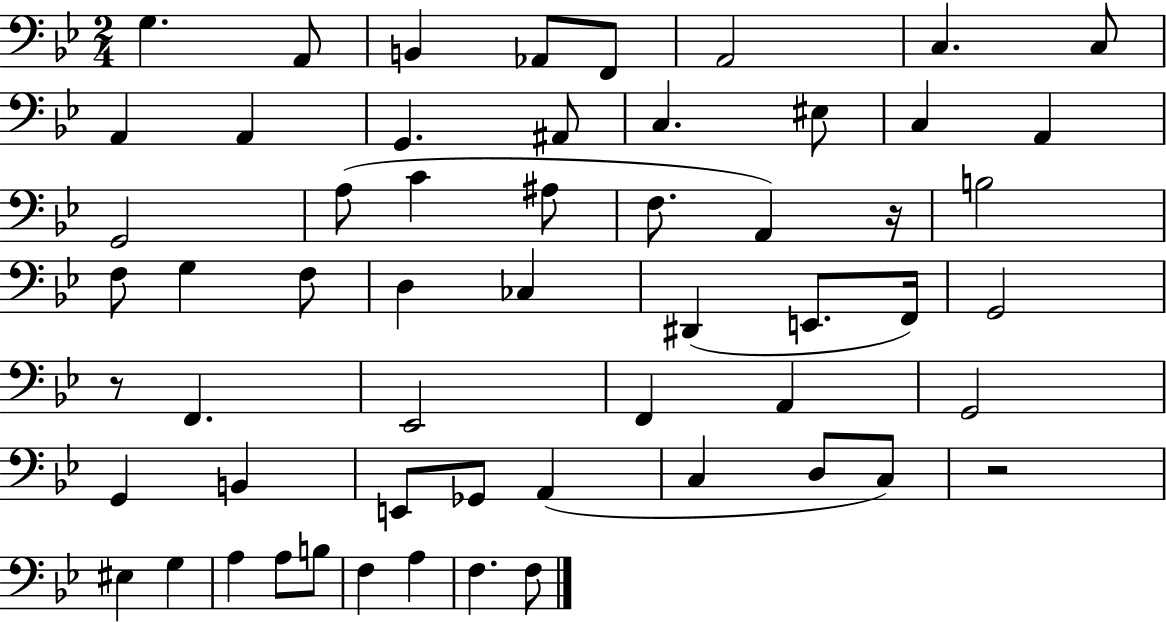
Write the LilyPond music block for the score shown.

{
  \clef bass
  \numericTimeSignature
  \time 2/4
  \key bes \major
  g4. a,8 | b,4 aes,8 f,8 | a,2 | c4. c8 | \break a,4 a,4 | g,4. ais,8 | c4. eis8 | c4 a,4 | \break g,2 | a8( c'4 ais8 | f8. a,4) r16 | b2 | \break f8 g4 f8 | d4 ces4 | dis,4( e,8. f,16) | g,2 | \break r8 f,4. | ees,2 | f,4 a,4 | g,2 | \break g,4 b,4 | e,8 ges,8 a,4( | c4 d8 c8) | r2 | \break eis4 g4 | a4 a8 b8 | f4 a4 | f4. f8 | \break \bar "|."
}